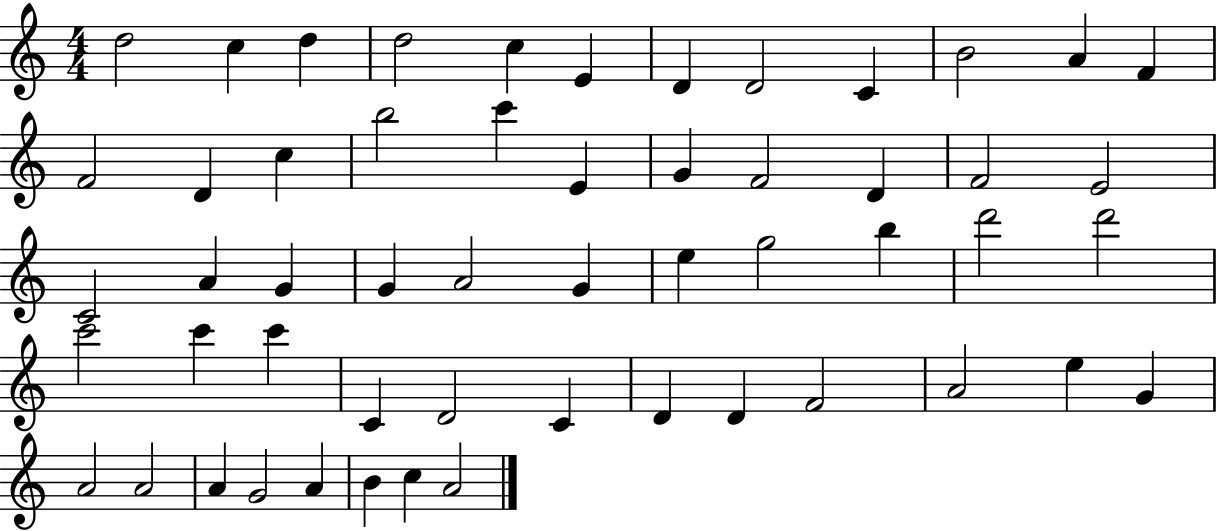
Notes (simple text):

D5/h C5/q D5/q D5/h C5/q E4/q D4/q D4/h C4/q B4/h A4/q F4/q F4/h D4/q C5/q B5/h C6/q E4/q G4/q F4/h D4/q F4/h E4/h C4/h A4/q G4/q G4/q A4/h G4/q E5/q G5/h B5/q D6/h D6/h C6/h C6/q C6/q C4/q D4/h C4/q D4/q D4/q F4/h A4/h E5/q G4/q A4/h A4/h A4/q G4/h A4/q B4/q C5/q A4/h